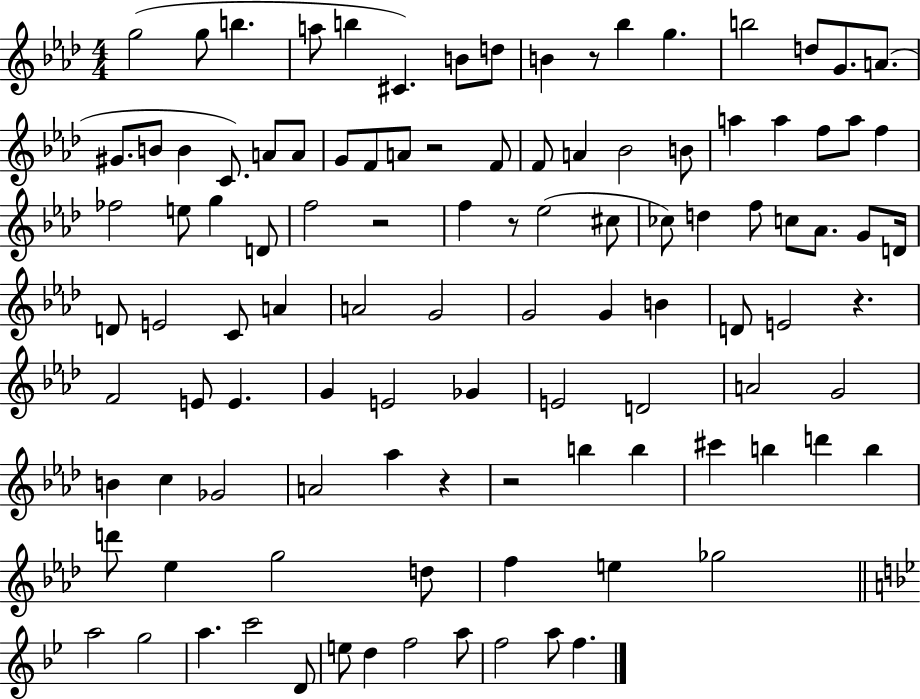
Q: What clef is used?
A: treble